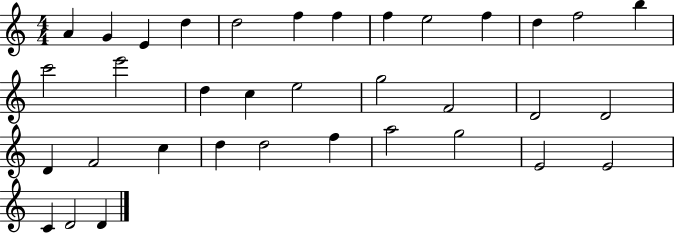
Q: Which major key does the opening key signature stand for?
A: C major